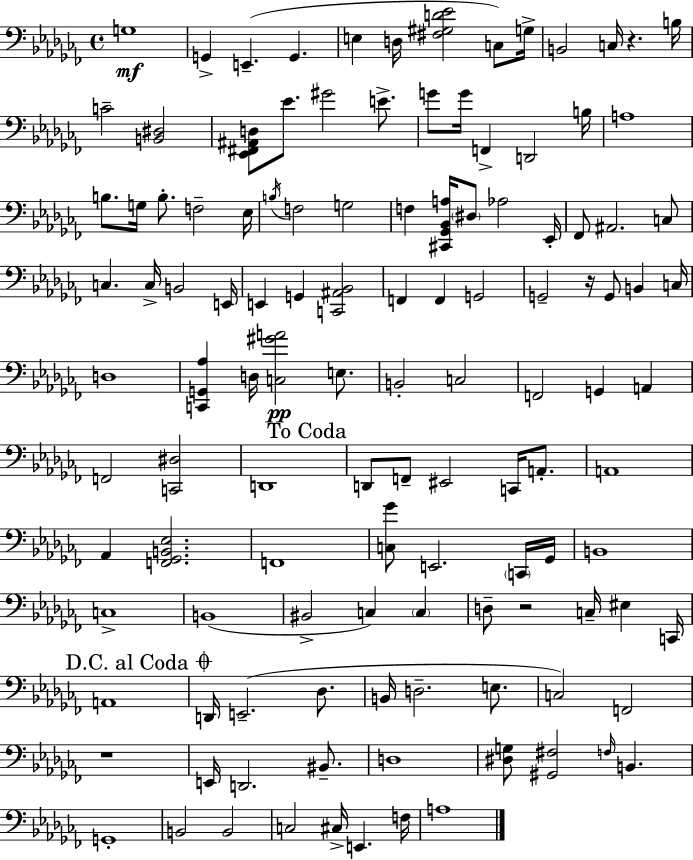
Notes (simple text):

G3/w G2/q E2/q. G2/q. E3/q D3/s [F#3,G#3,D4,Eb4]/h C3/e G3/s B2/h C3/s R/q. B3/s C4/h [B2,D#3]/h [Eb2,F#2,A#2,D3]/e Eb4/e. G#4/h E4/e. G4/e G4/s F2/q D2/h B3/s A3/w B3/e. G3/s B3/e. F3/h Eb3/s {B3/s} F3/h G3/h F3/q [C#2,Gb2,Bb2,A3]/s D#3/e Ab3/h Eb2/s Fb2/e A#2/h. C3/e C3/q. C3/s B2/h E2/s E2/q G2/q [C2,A#2,Bb2]/h F2/q F2/q G2/h G2/h R/s G2/e B2/q C3/s D3/w [C2,G2,Ab3]/q D3/s [C3,G#4,A4]/h E3/e. B2/h C3/h F2/h G2/q A2/q F2/h [C2,D#3]/h D2/w D2/e F2/e E#2/h C2/s A2/e. A2/w Ab2/q [F2,Gb2,B2,Eb3]/h. F2/w [C3,Gb4]/e E2/h. C2/s Gb2/s B2/w C3/w B2/w B#2/h C3/q C3/q D3/e R/h C3/s E#3/q C2/s A2/w D2/s E2/h. Db3/e. B2/s D3/h. E3/e. C3/h F2/h R/w E2/s D2/h. B#2/e. D3/w [D#3,G3]/e [G#2,F#3]/h {F3/s} B2/q. G2/w B2/h B2/h C3/h C#3/s E2/q. F3/s A3/w